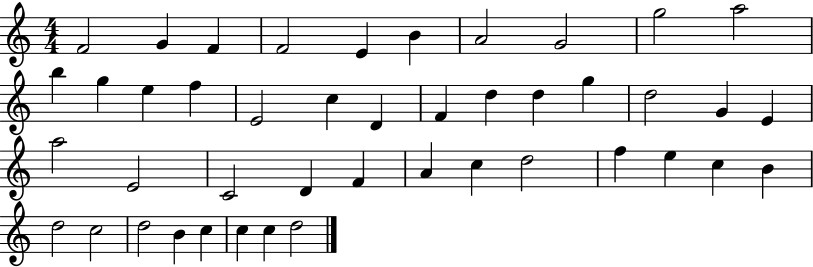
{
  \clef treble
  \numericTimeSignature
  \time 4/4
  \key c \major
  f'2 g'4 f'4 | f'2 e'4 b'4 | a'2 g'2 | g''2 a''2 | \break b''4 g''4 e''4 f''4 | e'2 c''4 d'4 | f'4 d''4 d''4 g''4 | d''2 g'4 e'4 | \break a''2 e'2 | c'2 d'4 f'4 | a'4 c''4 d''2 | f''4 e''4 c''4 b'4 | \break d''2 c''2 | d''2 b'4 c''4 | c''4 c''4 d''2 | \bar "|."
}